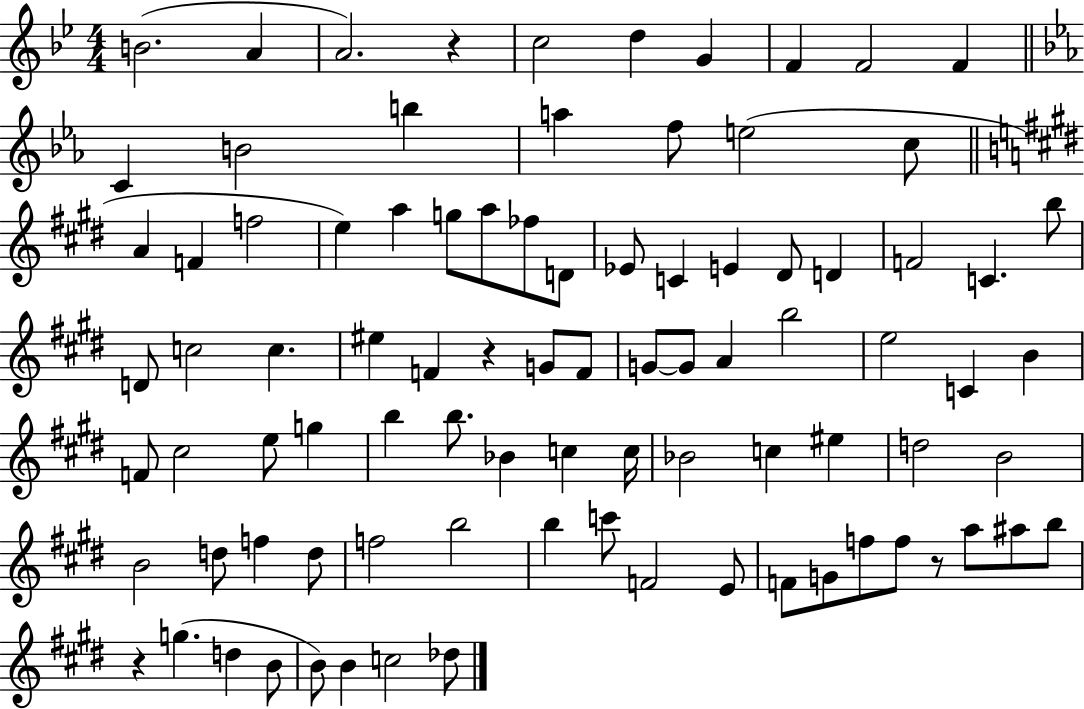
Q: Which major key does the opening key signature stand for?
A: Bb major